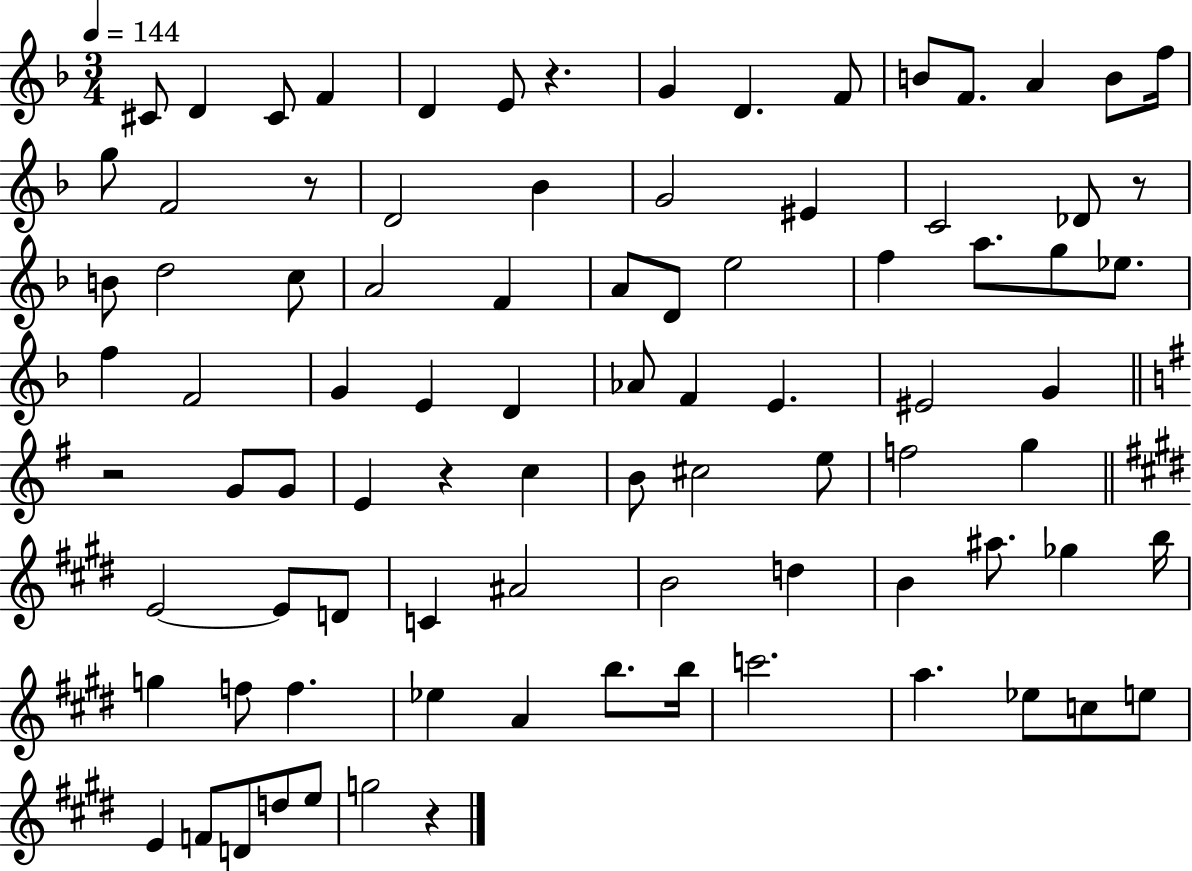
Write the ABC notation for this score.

X:1
T:
M:3/4
L:1/8
Q:1/4=144
K:F
^C D2 ^C F2 | D2 E z3 | G2 D3 F | =B F3/2 A2 =B f/2 |
g F4 z | D4 B2 | G4 ^E2 | C4 _D z |
=B d4 c | A4 F2 | A D e4 | f2 a3/2 g _e3/2 |
f2 F4 | G2 E2 D2 | _A F2 E3 | ^E4 G2 ||
K:G
z4 G G | E2 z2 c2 | B ^c4 e | =f4 g2 ||
K:E
E4- E =D | =C2 ^A4 | B4 =d2 | B2 ^a3/2 _g2 b/2 |
=g2 =f =f3 | _e2 A2 b3/2 b/2 | =c'6 | a3 _e =c =e |
E2 =F =D =d e | =g4 z2 |]